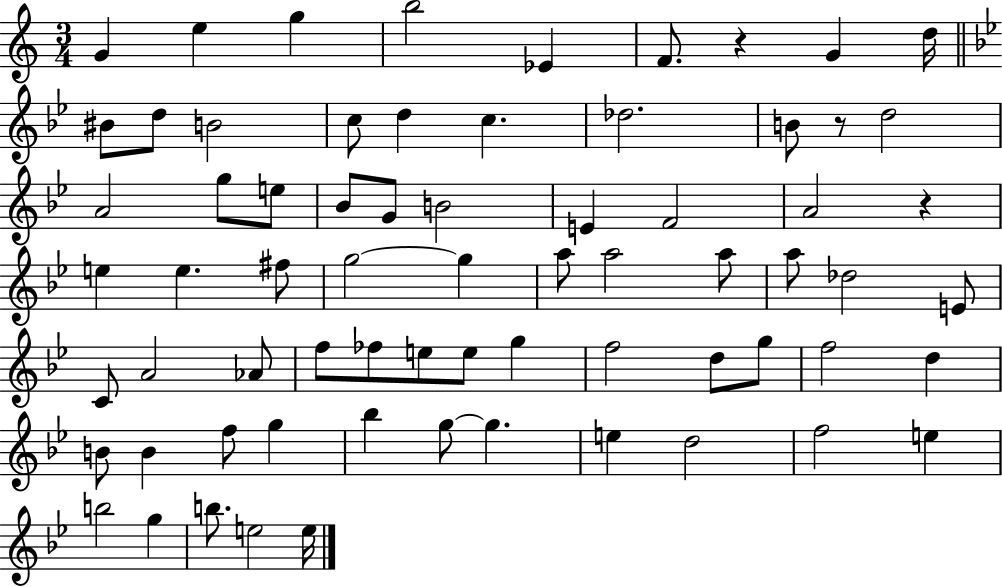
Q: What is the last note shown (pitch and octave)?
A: E5